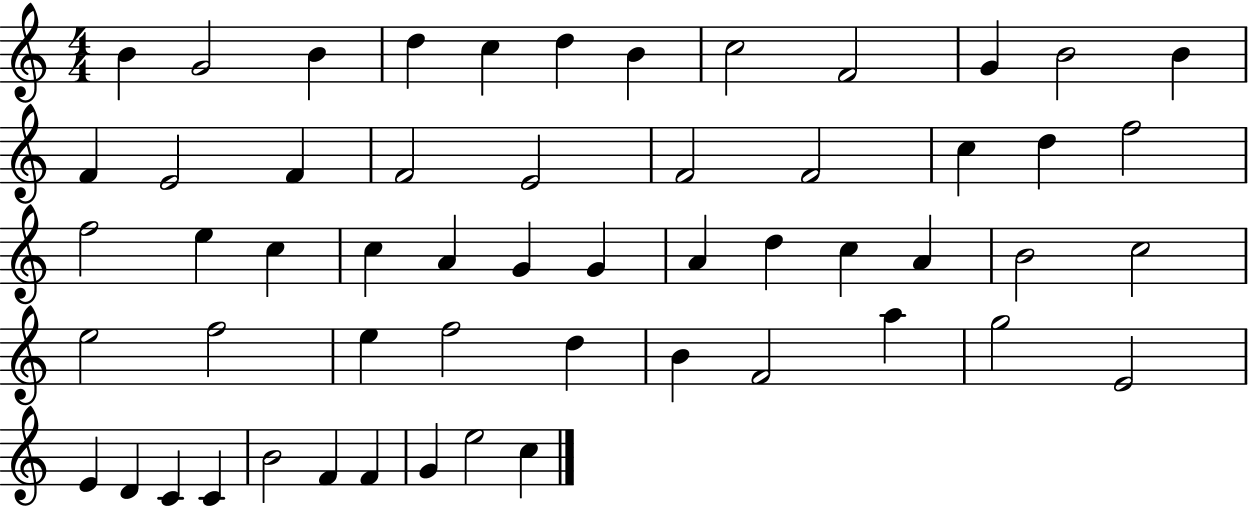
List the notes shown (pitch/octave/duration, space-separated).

B4/q G4/h B4/q D5/q C5/q D5/q B4/q C5/h F4/h G4/q B4/h B4/q F4/q E4/h F4/q F4/h E4/h F4/h F4/h C5/q D5/q F5/h F5/h E5/q C5/q C5/q A4/q G4/q G4/q A4/q D5/q C5/q A4/q B4/h C5/h E5/h F5/h E5/q F5/h D5/q B4/q F4/h A5/q G5/h E4/h E4/q D4/q C4/q C4/q B4/h F4/q F4/q G4/q E5/h C5/q